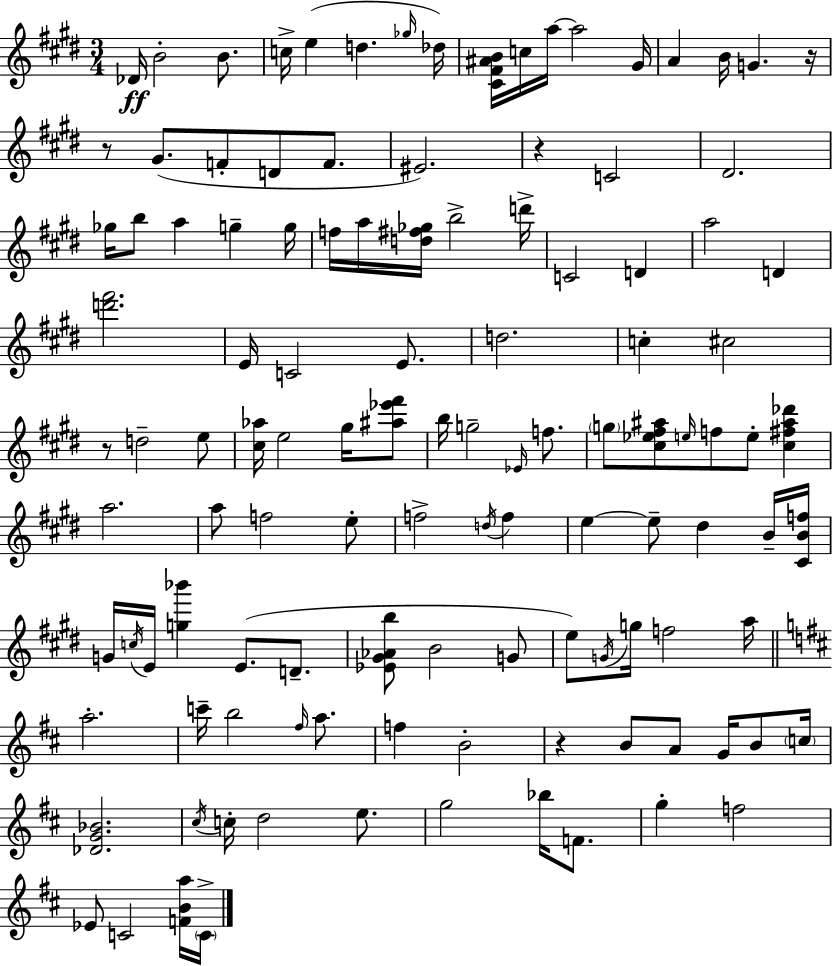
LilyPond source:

{
  \clef treble
  \numericTimeSignature
  \time 3/4
  \key e \major
  des'16\ff b'2-. b'8. | c''16-> e''4( d''4. \grace { ges''16 }) des''16 | <cis' fis' ais' b'>16 c''16 a''16~ a''2 gis'16 | a'4 b'16 g'4. r16 | \break r8 gis'8.( f'8-. d'8 f'8. | eis'2.) | r4 c'2 | dis'2. | \break ges''16 b''8 a''4 g''4-- g''16 | f''16 a''16 <d'' fis'' ges''>16 b''2-> d'''16-> | c'2 d'4 | a''2 d'4 | \break <d''' fis'''>2. | e'16 c'2 e'8. | d''2. | c''4-. cis''2 | \break r8 d''2-- e''8 | <cis'' aes''>16 e''2 gis''16 <ais'' ees''' fis'''>8 | b''16 g''2-- \grace { ees'16 } f''8. | \parenthesize g''8 <cis'' ees'' fis'' ais''>8 \grace { e''16 } f''8 e''8-. <cis'' fis'' ais'' des'''>4 | \break a''2. | a''8 f''2 e''8-. | f''2-> \acciaccatura { d''16 } f''4 | e''4~ e''8-- dis''4 b'16-- <cis' b' f''>16 | \break g'16 \acciaccatura { c''16 } e'16 <g'' bes'''>4 e'8.( d'8.-- | <ees' gis' aes' b''>8 b'2 g'8 | e''8) \acciaccatura { g'16 } g''16 f''2 a''16 | \bar "||" \break \key d \major a''2.-. | c'''16-- b''2 \grace { fis''16 } a''8. | f''4 b'2-. | r4 b'8 a'8 g'16 b'8 \parenthesize c''16 | \break <des' g' bes'>2. | \acciaccatura { cis''16 } c''16-. d''2 e''8. | g''2 bes''16 f'8. | g''4-. f''2 | \break ees'8 c'2 <f' b' a''>16 \parenthesize c'16-> | \bar "|."
}